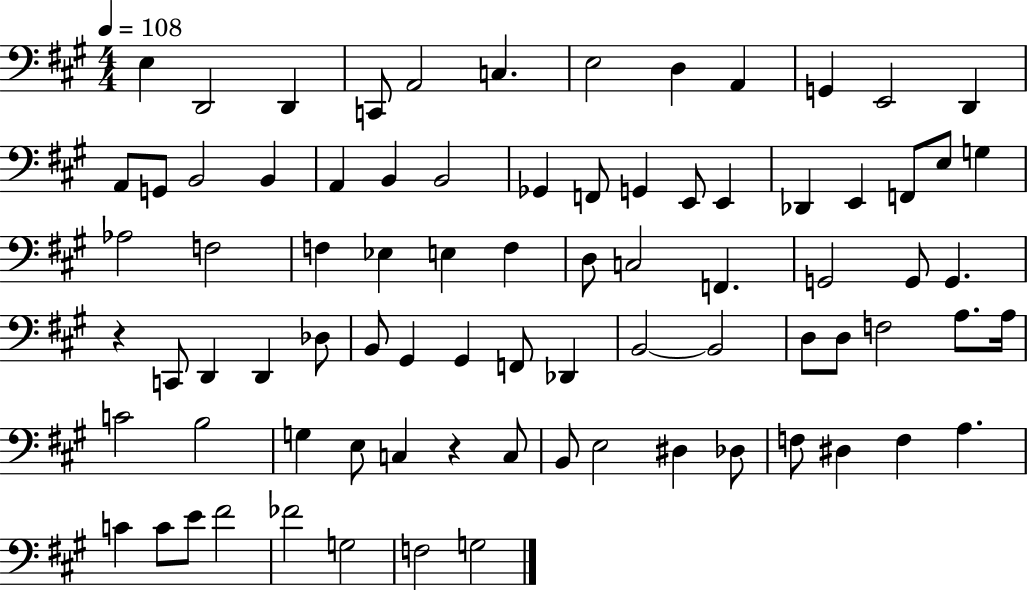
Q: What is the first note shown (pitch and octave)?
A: E3